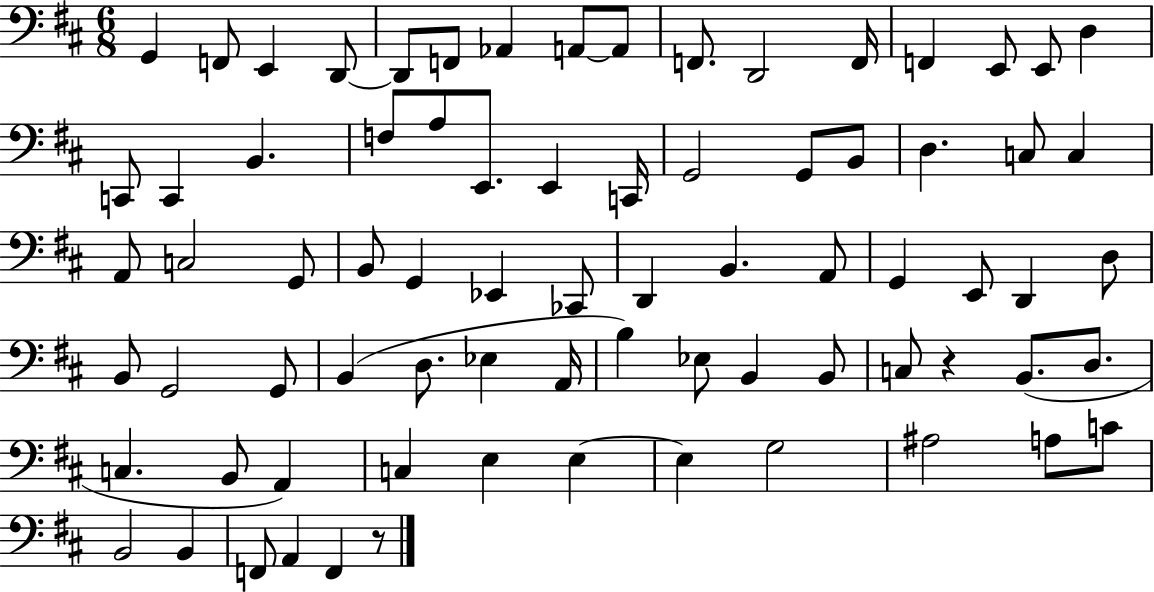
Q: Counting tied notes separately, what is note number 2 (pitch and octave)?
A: F2